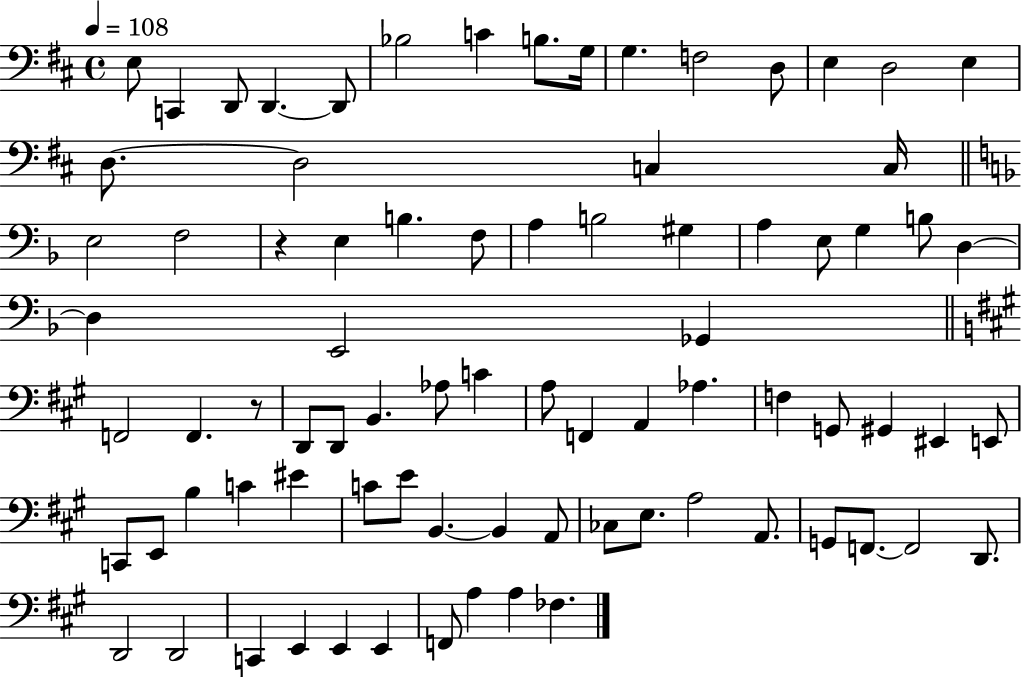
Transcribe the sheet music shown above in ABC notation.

X:1
T:
M:C
L:1/8
Q:1/4=108
K:D clef=bass
E, =C,,2 D,, D,,3- D,, | _B,4 =C2 =B,3/2 G,/2 | G,3 =F,4 D, | E,2 D,4 E,2 |
D,3/2- D,4 =C,2 =C,/2 ||
K:Dm clef=bass
E,4 F,4 | z2 E,2 =B,3 F, | A,2 =B,4 ^G,2 | A,2 E, G,2 =B, D,2- |
D,2 E,,4 _G,,2 ||
K:A clef=bass
=F,,4 =F,,3 z | D,, D,, B,,3 _A, =C2 | A, =F,,2 A,,2 _A,3 | =F,2 =G,, ^G,,2 ^E,,2 =E,, |
=C,, E,, B,2 =C2 ^E2 | =C E B,,3- B,,2 A,, | _C, E,3/2 A,4 A,,3/2 | =G,, =F,,3/2- =F,,4 D,,3/2 |
D,,4 D,,4 | =C,,2 E,,2 E,,2 E,,2 | =F,, A,2 A,2 _F,3 |]